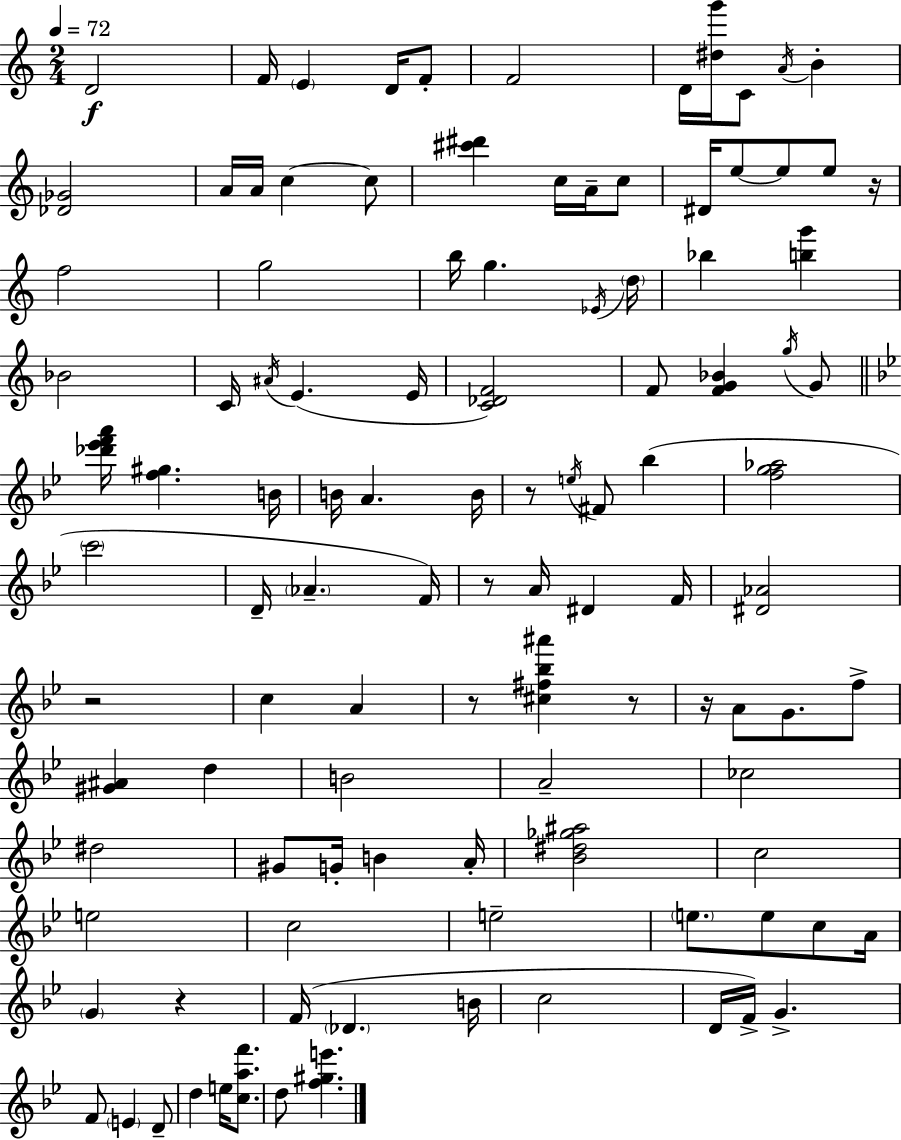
D4/h F4/s E4/q D4/s F4/e F4/h D4/s [D#5,G6]/s C4/e {A4/s} B4/q [Db4,Gb4]/h A4/s A4/s C5/q C5/e [C#6,D#6]/q C5/s A4/s C5/e D#4/s E5/e E5/e E5/e R/s F5/h G5/h B5/s G5/q. {Eb4/s} D5/s Bb5/q [B5,G6]/q Bb4/h C4/s {A#4/s} E4/q. E4/s [C4,Db4,F4]/h F4/e [F4,G4,Bb4]/q {G5/s} G4/e [Db6,Eb6,F6,A6]/s [F5,G#5]/q. B4/s B4/s A4/q. B4/s R/e {E5/s} F#4/e Bb5/q [F5,G5,Ab5]/h C6/h D4/s Ab4/q. F4/s R/e A4/s D#4/q F4/s [D#4,Ab4]/h R/h C5/q A4/q R/e [C#5,F#5,Bb5,A#6]/q R/e R/s A4/e G4/e. F5/e [G#4,A#4]/q D5/q B4/h A4/h Cb5/h D#5/h G#4/e G4/s B4/q A4/s [Bb4,D#5,Gb5,A#5]/h C5/h E5/h C5/h E5/h E5/e. E5/e C5/e A4/s G4/q R/q F4/s Db4/q. B4/s C5/h D4/s F4/s G4/q. F4/e E4/q D4/e D5/q E5/s [C5,A5,F6]/e. D5/e [F5,G#5,E6]/q.